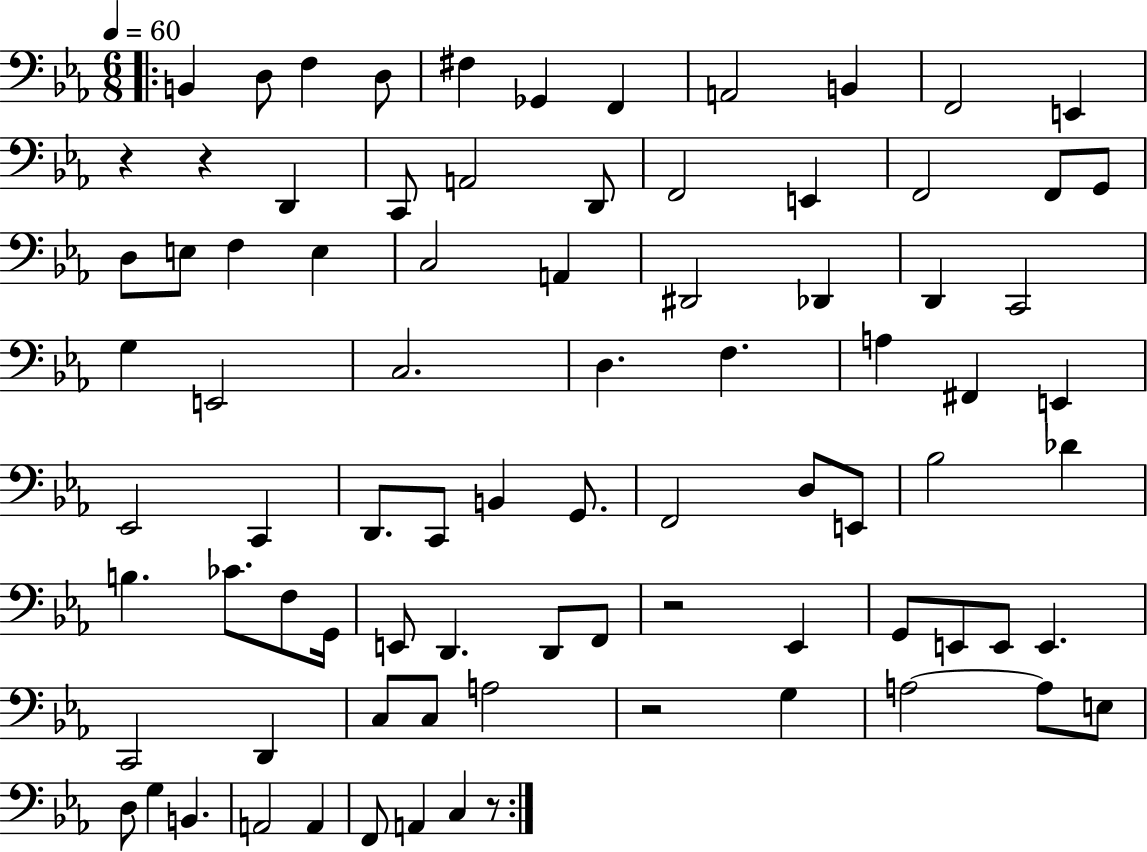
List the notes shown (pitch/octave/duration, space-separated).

B2/q D3/e F3/q D3/e F#3/q Gb2/q F2/q A2/h B2/q F2/h E2/q R/q R/q D2/q C2/e A2/h D2/e F2/h E2/q F2/h F2/e G2/e D3/e E3/e F3/q E3/q C3/h A2/q D#2/h Db2/q D2/q C2/h G3/q E2/h C3/h. D3/q. F3/q. A3/q F#2/q E2/q Eb2/h C2/q D2/e. C2/e B2/q G2/e. F2/h D3/e E2/e Bb3/h Db4/q B3/q. Cb4/e. F3/e G2/s E2/e D2/q. D2/e F2/e R/h Eb2/q G2/e E2/e E2/e E2/q. C2/h D2/q C3/e C3/e A3/h R/h G3/q A3/h A3/e E3/e D3/e G3/q B2/q. A2/h A2/q F2/e A2/q C3/q R/e